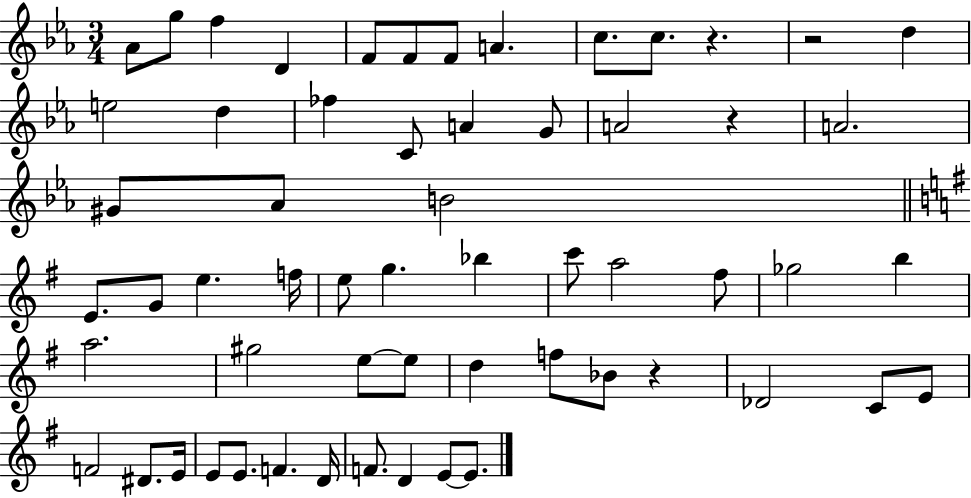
{
  \clef treble
  \numericTimeSignature
  \time 3/4
  \key ees \major
  aes'8 g''8 f''4 d'4 | f'8 f'8 f'8 a'4. | c''8. c''8. r4. | r2 d''4 | \break e''2 d''4 | fes''4 c'8 a'4 g'8 | a'2 r4 | a'2. | \break gis'8 aes'8 b'2 | \bar "||" \break \key e \minor e'8. g'8 e''4. f''16 | e''8 g''4. bes''4 | c'''8 a''2 fis''8 | ges''2 b''4 | \break a''2. | gis''2 e''8~ e''8 | d''4 f''8 bes'8 r4 | des'2 c'8 e'8 | \break f'2 dis'8. e'16 | e'8 e'8. f'4. d'16 | f'8. d'4 e'8~ e'8. | \bar "|."
}